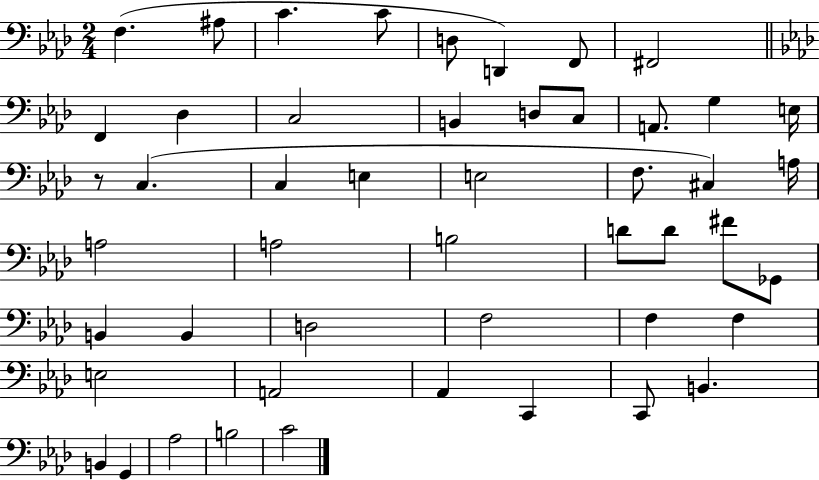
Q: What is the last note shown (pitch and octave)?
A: C4